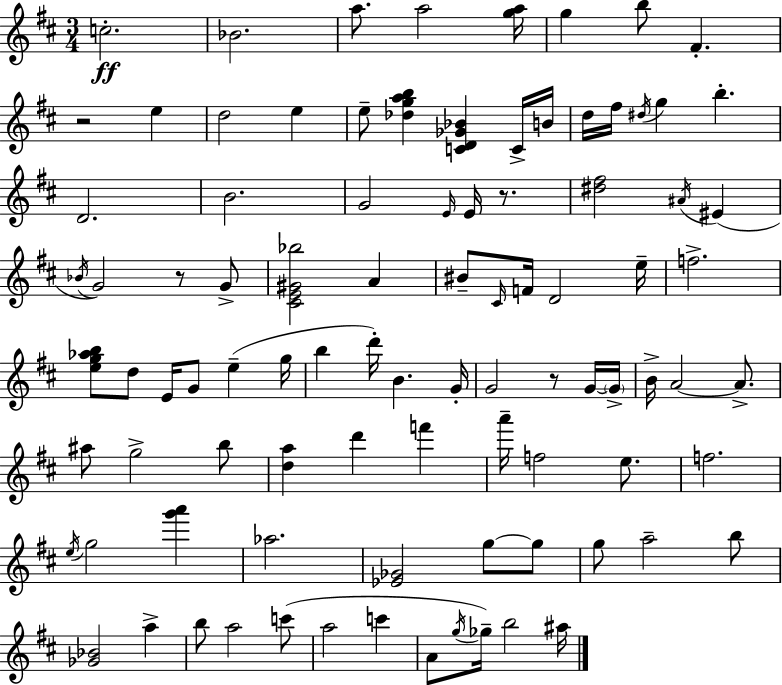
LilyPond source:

{
  \clef treble
  \numericTimeSignature
  \time 3/4
  \key d \major
  c''2.-.\ff | bes'2. | a''8. a''2 <g'' a''>16 | g''4 b''8 fis'4.-. | \break r2 e''4 | d''2 e''4 | e''8-- <des'' g'' a'' b''>4 <c' d' ges' bes'>4 c'16-> b'16 | d''16 fis''16 \acciaccatura { dis''16 } g''4 b''4.-. | \break d'2. | b'2. | g'2 \grace { e'16 } e'16 r8. | <dis'' fis''>2 \acciaccatura { ais'16 }( eis'4 | \break \acciaccatura { bes'16 }) g'2 r8 g'8-> | <cis' e' gis' bes''>2 a'4 | bis'8-- \grace { cis'16 } f'16 d'2 e''16-- | f''2.-> | \break <e'' g'' aes'' b''>8 d''8 e'16 g'8 e''4--( g''16 | b''4 d'''16-.) b'4. g'16-. | g'2 r8 g'16~ \parenthesize g'16-> | b'16-> a'2~ a'8.-> | \break ais''8 g''2-> b''8 | <d'' a''>4 d'''4 f'''4 | a'''16-- f''2 e''8. | f''2. | \break \acciaccatura { e''16 } g''2 <g''' a'''>4 | aes''2. | <ees' ges'>2 g''8~ g''8 | g''8 a''2-- b''8 | \break <ges' bes'>2 a''4-> | b''8 a''2 c'''8( | a''2 c'''4 | a'8 \acciaccatura { g''16 } ges''16--) b''2 ais''16 | \break \bar "|."
}